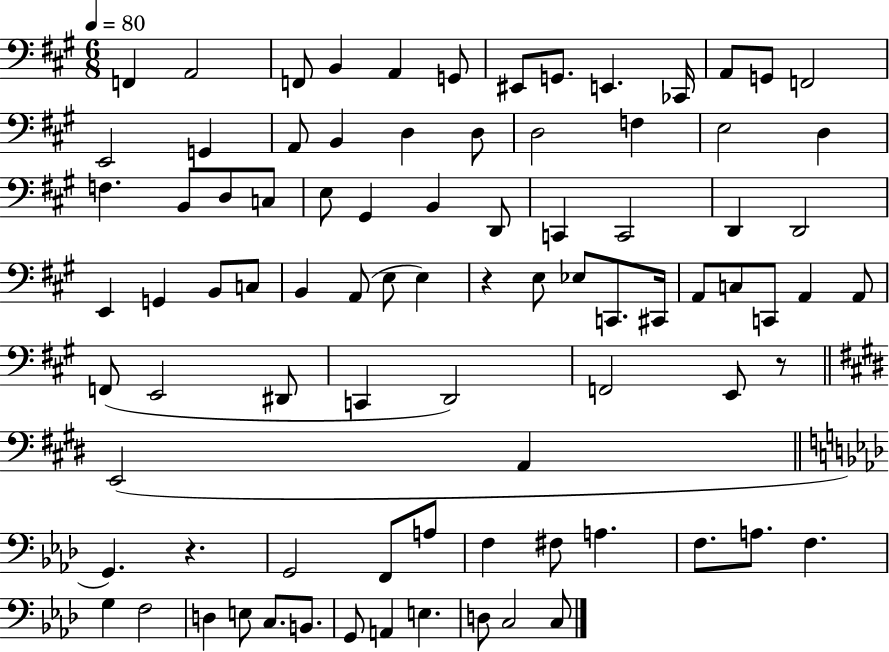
F2/q A2/h F2/e B2/q A2/q G2/e E#2/e G2/e. E2/q. Cb2/s A2/e G2/e F2/h E2/h G2/q A2/e B2/q D3/q D3/e D3/h F3/q E3/h D3/q F3/q. B2/e D3/e C3/e E3/e G#2/q B2/q D2/e C2/q C2/h D2/q D2/h E2/q G2/q B2/e C3/e B2/q A2/e E3/e E3/q R/q E3/e Eb3/e C2/e. C#2/s A2/e C3/e C2/e A2/q A2/e F2/e E2/h D#2/e C2/q D2/h F2/h E2/e R/e E2/h A2/q G2/q. R/q. G2/h F2/e A3/e F3/q F#3/e A3/q. F3/e. A3/e. F3/q. G3/q F3/h D3/q E3/e C3/e. B2/e. G2/e A2/q E3/q. D3/e C3/h C3/e